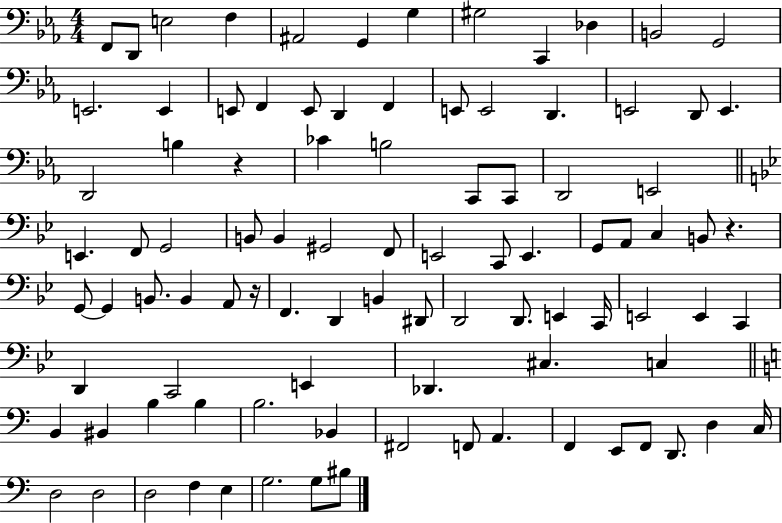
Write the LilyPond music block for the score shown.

{
  \clef bass
  \numericTimeSignature
  \time 4/4
  \key ees \major
  f,8 d,8 e2 f4 | ais,2 g,4 g4 | gis2 c,4 des4 | b,2 g,2 | \break e,2. e,4 | e,8 f,4 e,8 d,4 f,4 | e,8 e,2 d,4. | e,2 d,8 e,4. | \break d,2 b4 r4 | ces'4 b2 c,8 c,8 | d,2 e,2 | \bar "||" \break \key g \minor e,4. f,8 g,2 | b,8 b,4 gis,2 f,8 | e,2 c,8 e,4. | g,8 a,8 c4 b,8 r4. | \break g,8~ g,4 b,8. b,4 a,8 r16 | f,4. d,4 b,4 dis,8 | d,2 d,8. e,4 c,16 | e,2 e,4 c,4 | \break d,4 c,2 e,4 | des,4. cis4. c4 | \bar "||" \break \key c \major b,4 bis,4 b4 b4 | b2. bes,4 | fis,2 f,8 a,4. | f,4 e,8 f,8 d,8. d4 c16 | \break d2 d2 | d2 f4 e4 | g2. g8 bis8 | \bar "|."
}